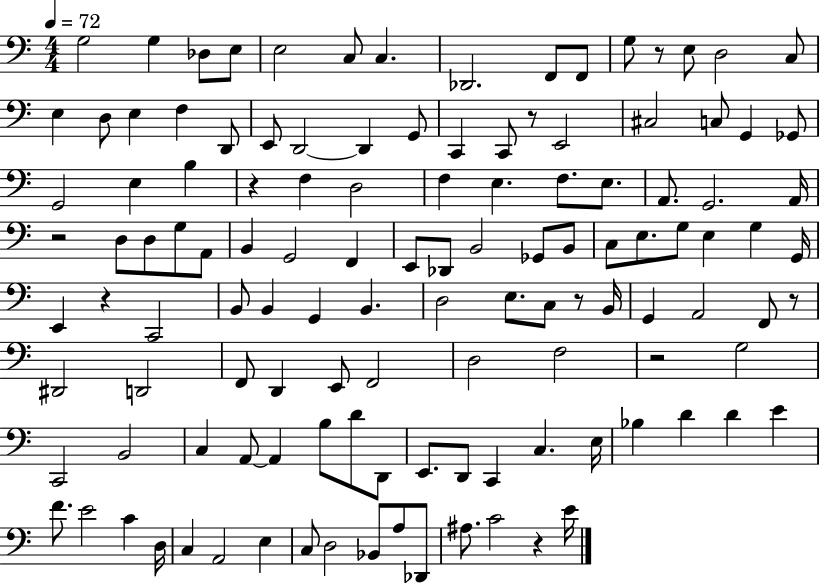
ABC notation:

X:1
T:
M:4/4
L:1/8
Q:1/4=72
K:C clef=bass
G,4 G,2 _D, E, | E,4 C, C,3 | _D,,6 F,, F,, | G, z E, D,4 C, |
E,2 D, E,2 F,2 D,, | E,, D,,4- D,,2 G,, | C,,2 C,, z E,,4 | ^C,4 =C, G,,2 _G,, |
G,,4 E,2 B,2 | z2 F,2 D,4 | F,2 E,3 F,3/2 E,3/2 | A,,3/2 G,,6 A,,/2 |
z4 D, D, G, A,, | B,,2 G,,4 F,,2 | E,, _D,, B,,4 _G,, B,, | C, E,3/2 G, E,2 G,2 G,,/2 |
E,,2 z2 C,,4 | B,, B,,2 G,,2 B,,3 | D,4 E,3/2 C, z B,,/2 | G,,2 A,,4 F,, z |
^D,,4 =D,,4 | F,, D,,2 E,, F,,4 | D,4 F,4 | z4 G,4 |
C,,4 B,,4 | C,2 A,,- A,,2 B, D D,, | E,,3/2 D,, C,,2 C,3 E,/2 | _B,2 D2 D2 E2 |
F3/2 E4 C2 D,/2 | C,2 A,,4 E,2 | C, D,4 _B,, A, _D,, | ^A,3/2 C4 z2 E/2 |]